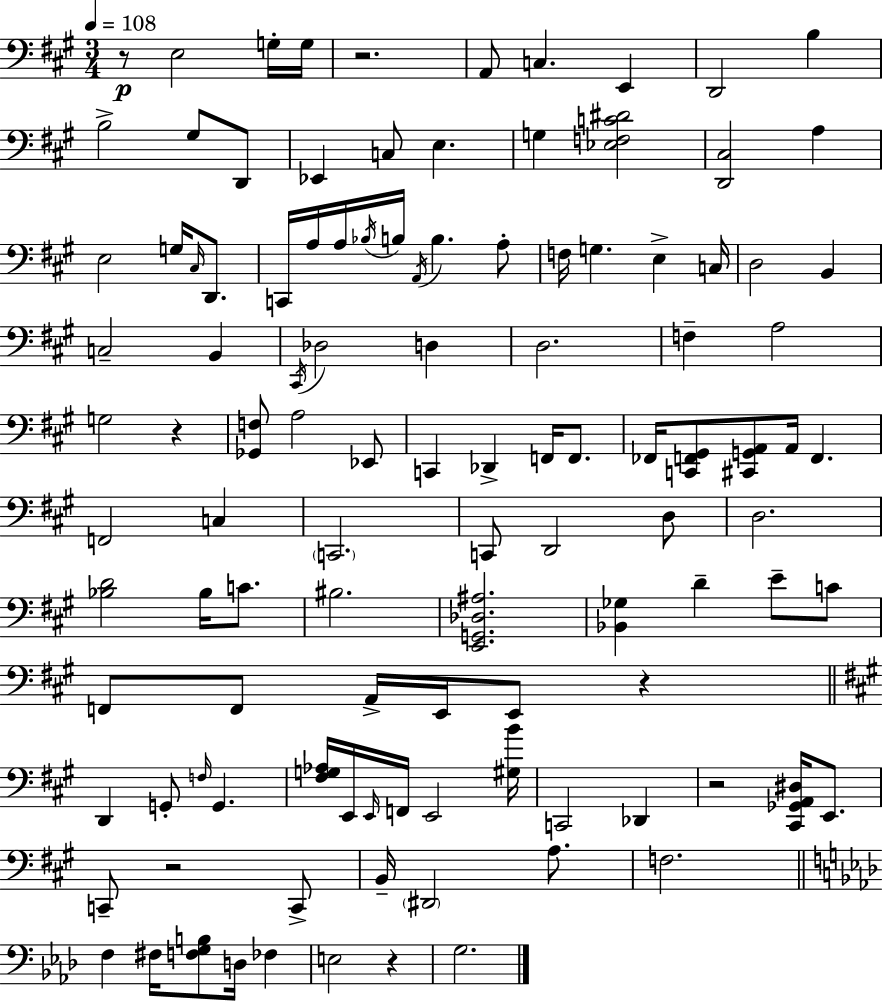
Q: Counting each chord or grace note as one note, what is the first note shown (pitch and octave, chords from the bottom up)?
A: E3